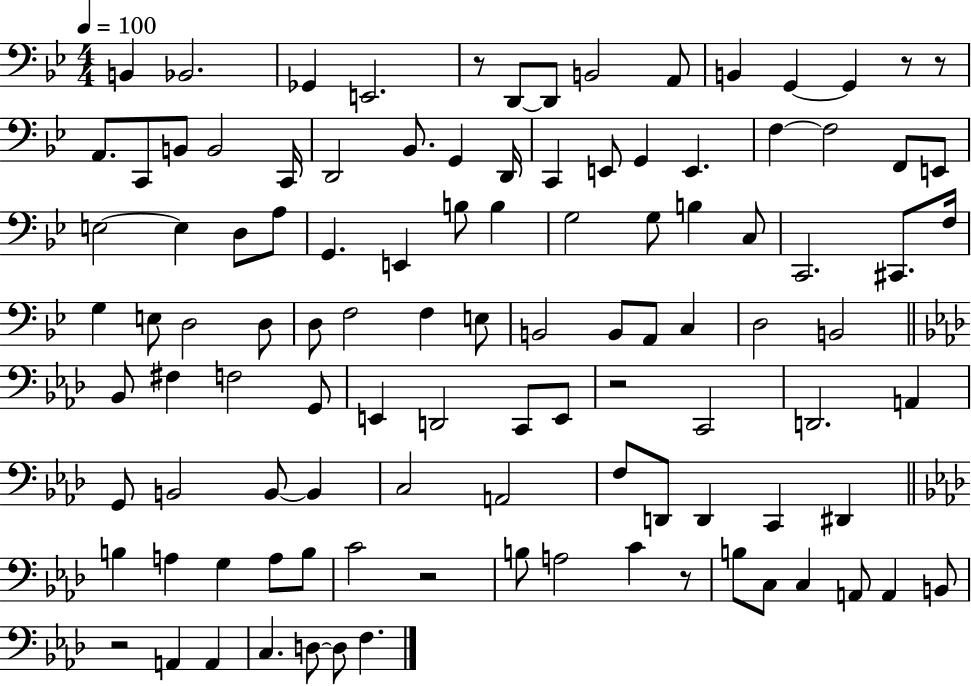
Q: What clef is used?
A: bass